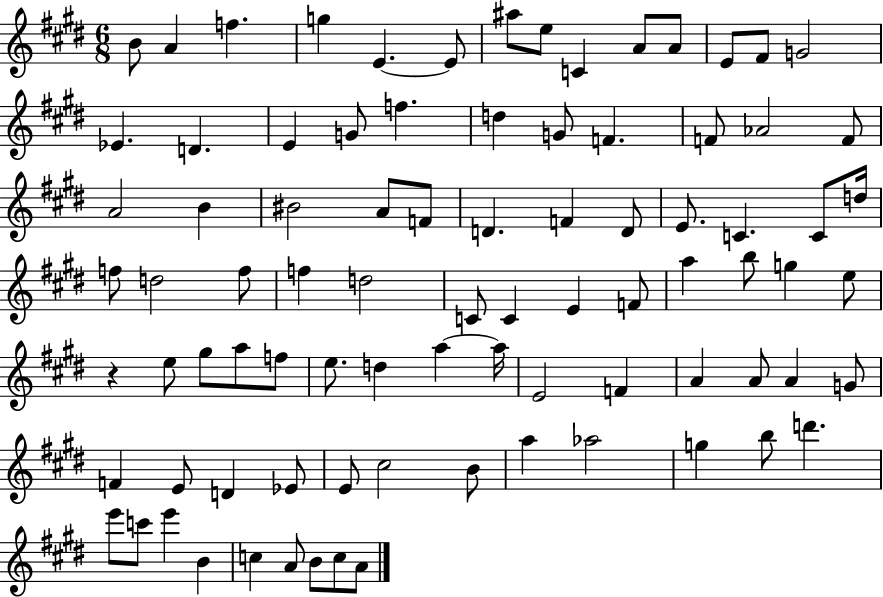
B4/e A4/q F5/q. G5/q E4/q. E4/e A#5/e E5/e C4/q A4/e A4/e E4/e F#4/e G4/h Eb4/q. D4/q. E4/q G4/e F5/q. D5/q G4/e F4/q. F4/e Ab4/h F4/e A4/h B4/q B#4/h A4/e F4/e D4/q. F4/q D4/e E4/e. C4/q. C4/e D5/s F5/e D5/h F5/e F5/q D5/h C4/e C4/q E4/q F4/e A5/q B5/e G5/q E5/e R/q E5/e G#5/e A5/e F5/e E5/e. D5/q A5/q A5/s E4/h F4/q A4/q A4/e A4/q G4/e F4/q E4/e D4/q Eb4/e E4/e C#5/h B4/e A5/q Ab5/h G5/q B5/e D6/q. E6/e C6/e E6/q B4/q C5/q A4/e B4/e C5/e A4/e